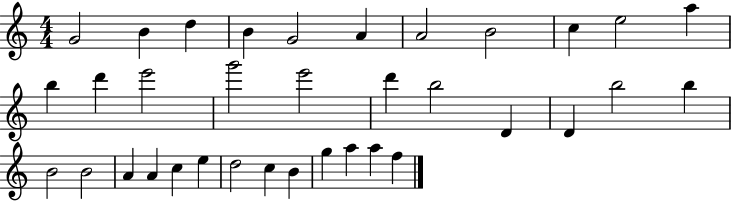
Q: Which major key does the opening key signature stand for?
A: C major